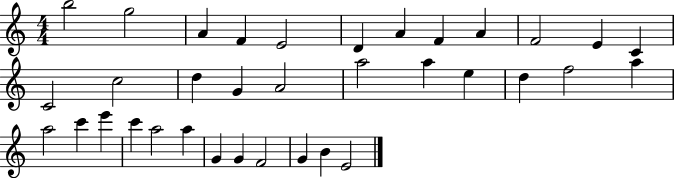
B5/h G5/h A4/q F4/q E4/h D4/q A4/q F4/q A4/q F4/h E4/q C4/q C4/h C5/h D5/q G4/q A4/h A5/h A5/q E5/q D5/q F5/h A5/q A5/h C6/q E6/q C6/q A5/h A5/q G4/q G4/q F4/h G4/q B4/q E4/h